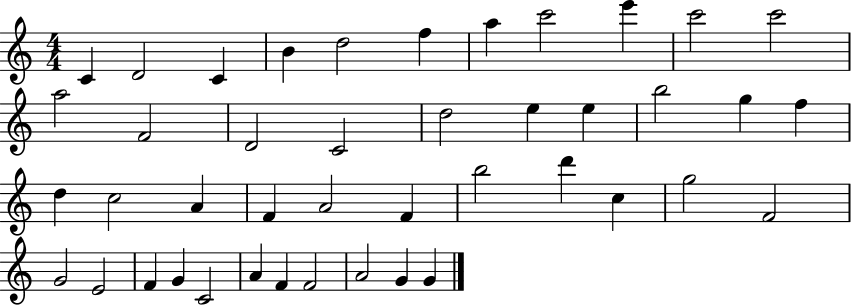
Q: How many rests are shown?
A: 0